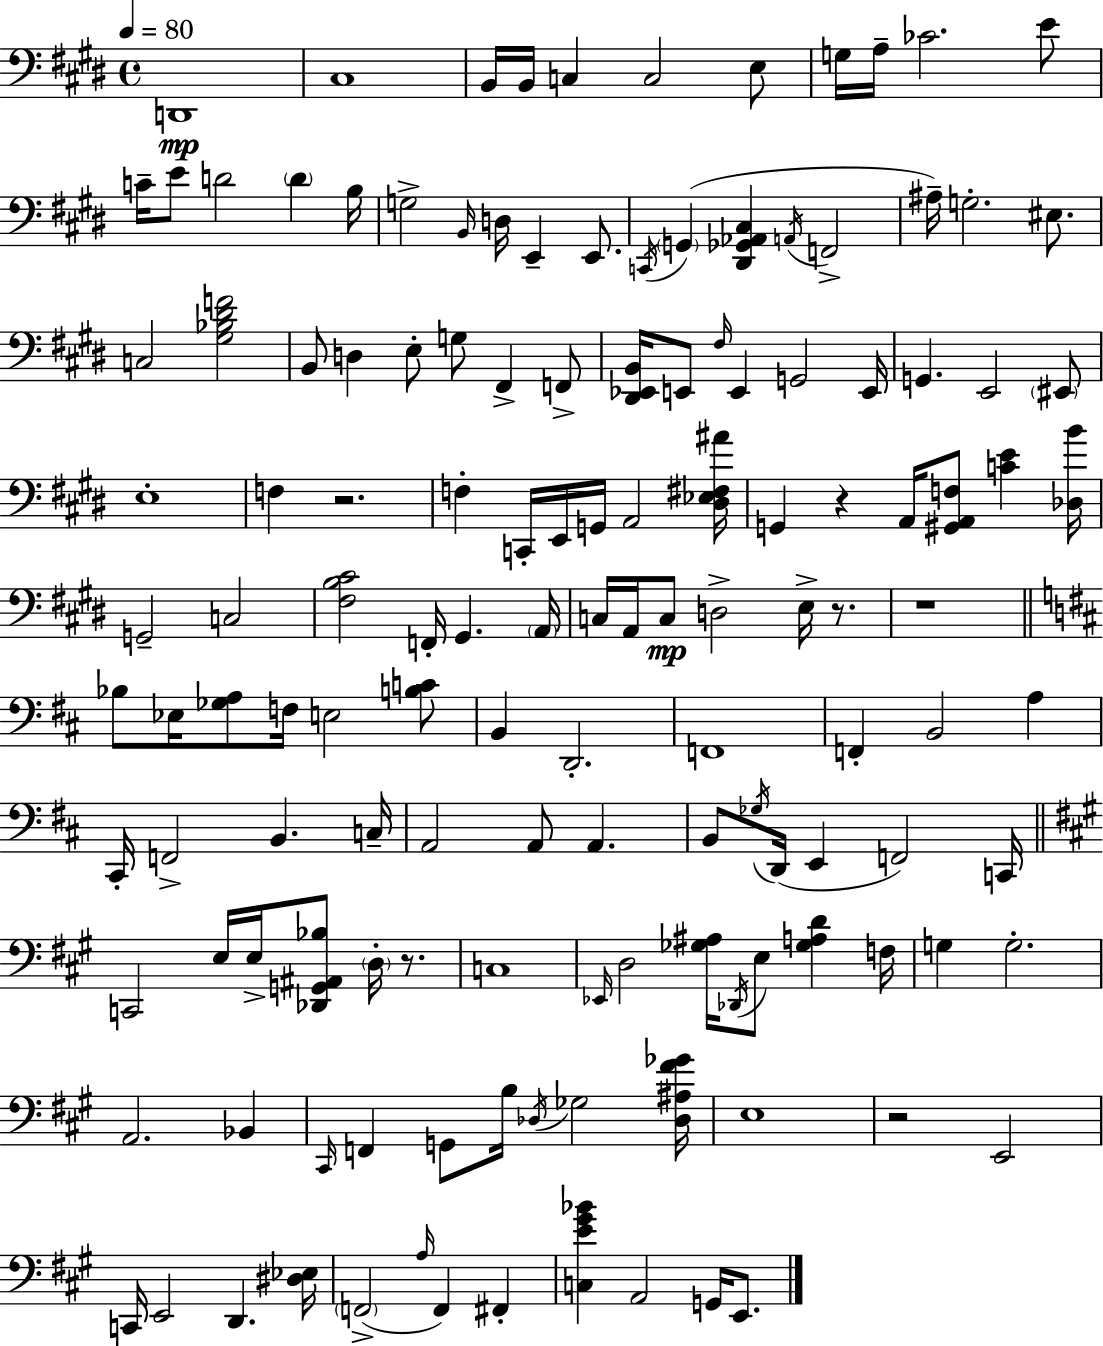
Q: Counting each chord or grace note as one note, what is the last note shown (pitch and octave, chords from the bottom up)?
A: E2